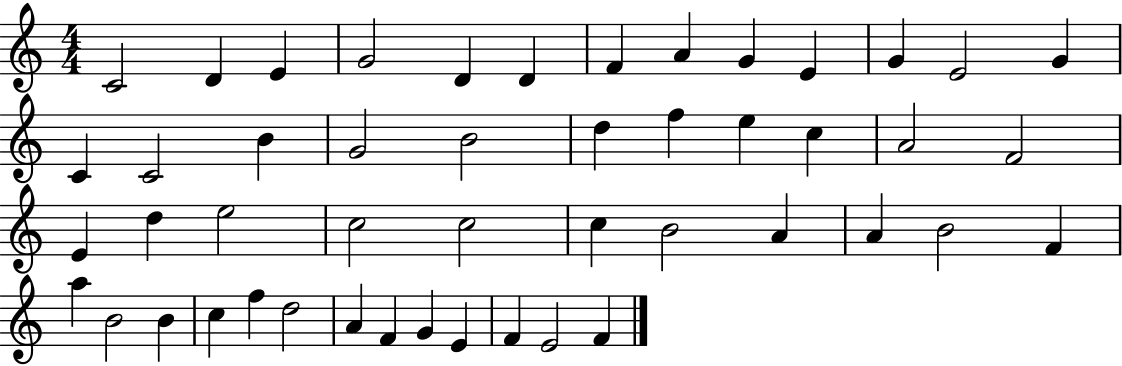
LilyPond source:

{
  \clef treble
  \numericTimeSignature
  \time 4/4
  \key c \major
  c'2 d'4 e'4 | g'2 d'4 d'4 | f'4 a'4 g'4 e'4 | g'4 e'2 g'4 | \break c'4 c'2 b'4 | g'2 b'2 | d''4 f''4 e''4 c''4 | a'2 f'2 | \break e'4 d''4 e''2 | c''2 c''2 | c''4 b'2 a'4 | a'4 b'2 f'4 | \break a''4 b'2 b'4 | c''4 f''4 d''2 | a'4 f'4 g'4 e'4 | f'4 e'2 f'4 | \break \bar "|."
}